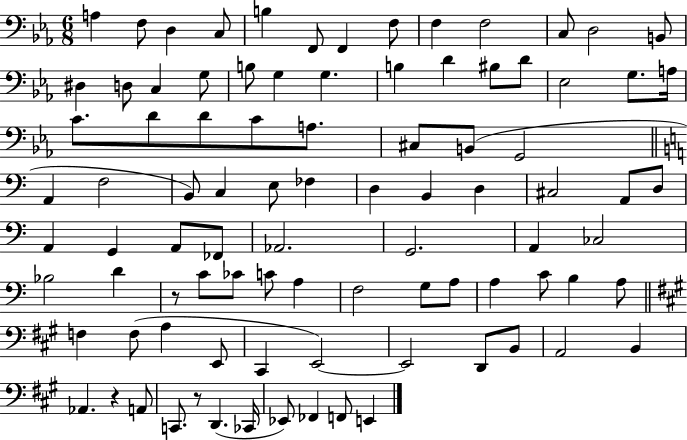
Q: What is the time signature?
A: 6/8